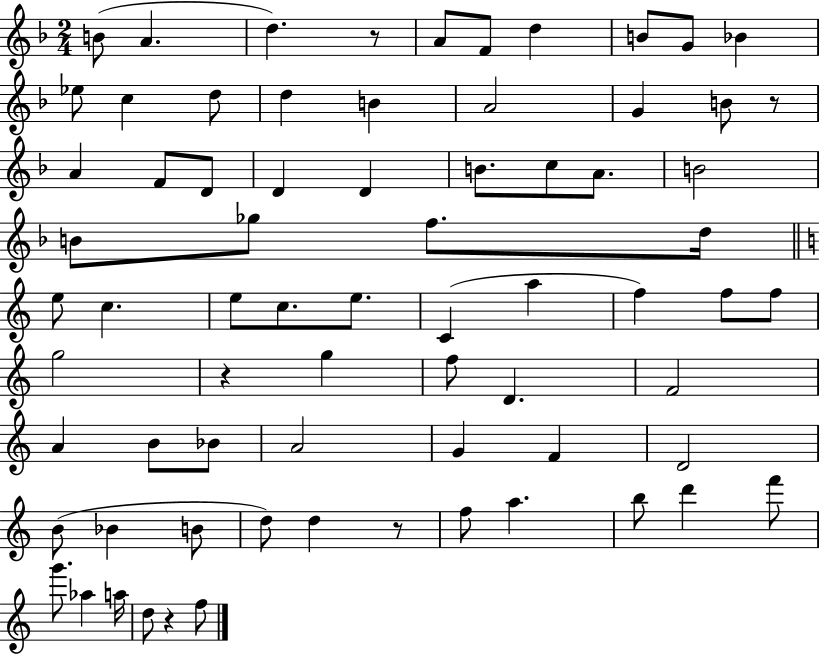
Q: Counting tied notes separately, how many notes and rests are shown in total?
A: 72